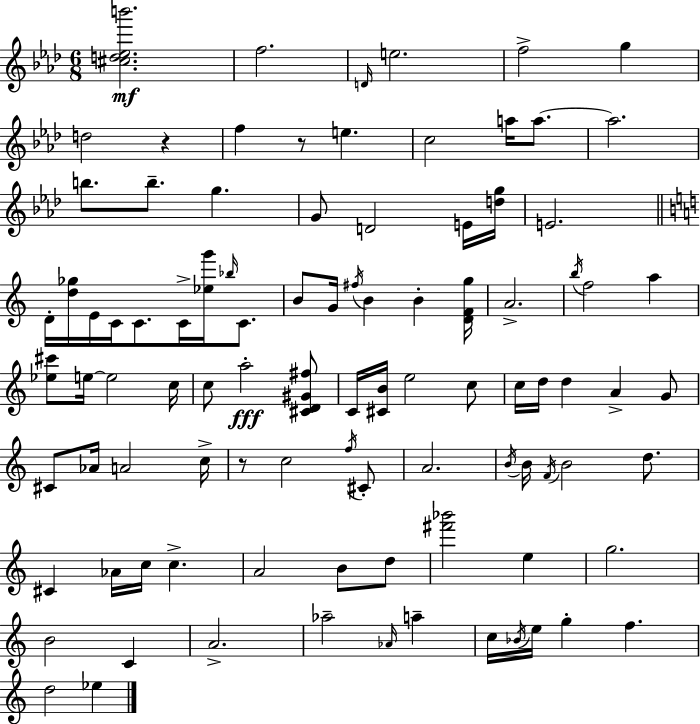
{
  \clef treble
  \numericTimeSignature
  \time 6/8
  \key aes \major
  <cis'' d'' ees'' b'''>2.\mf | f''2. | \grace { d'16 } e''2. | f''2-> g''4 | \break d''2 r4 | f''4 r8 e''4. | c''2 a''16 a''8.~ | a''2. | \break b''8. b''8.-- g''4. | g'8 d'2 e'16 <d'' g''>16 | e'2. | \bar "||" \break \key c \major d'16-. <d'' ges''>16 e'16 c'16 c'8. c'16-> <ees'' g'''>16 \grace { bes''16 } c'8. | b'8 g'16 \acciaccatura { fis''16 } b'4 b'4-. <d' f' g''>16 | a'2.-> | \acciaccatura { b''16 } f''2 a''4 | \break <ees'' cis'''>8 e''16~ e''2 c''16 | c''8 a''2-.\fff <cis' d' gis' fis''>8 | c'16 <cis' b'>16 e''2 c''8 | c''16 d''16 d''4 a'4-> g'8 | \break cis'8 aes'16 a'2 c''16-> | r8 c''2 \acciaccatura { f''16 } cis'8-. | a'2. | \acciaccatura { b'16 } b'16 \acciaccatura { f'16 } b'2 d''8. | \break cis'4 aes'16 c''16 c''4.-> | a'2 b'8 d''8 | <fis''' bes'''>2 e''4 | g''2. | \break b'2 c'4 | a'2.-> | aes''2-- \grace { aes'16 } a''4-- | c''16 \acciaccatura { bes'16 } e''16 g''4-. f''4. | \break d''2 ees''4 | \bar "|."
}